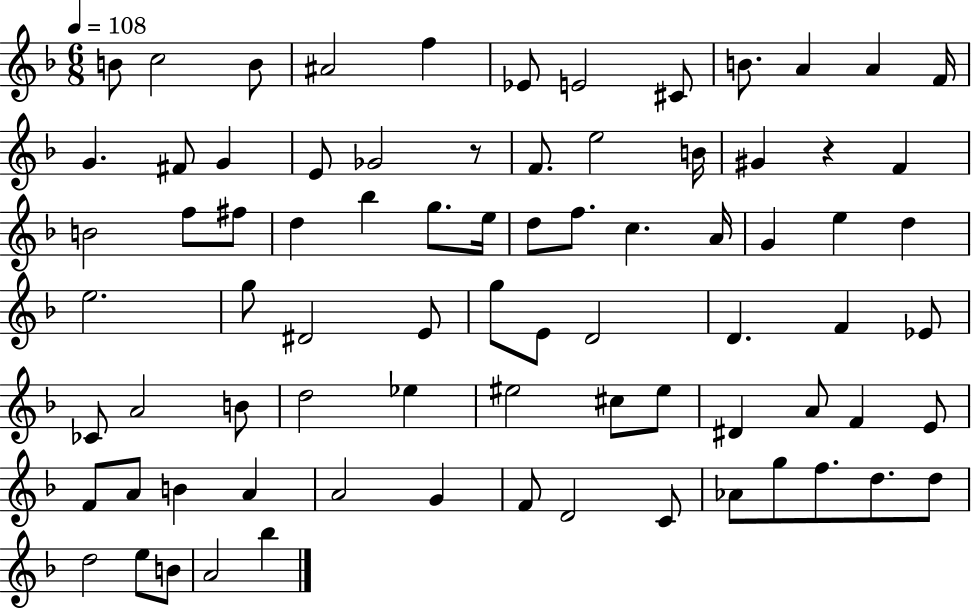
B4/e C5/h B4/e A#4/h F5/q Eb4/e E4/h C#4/e B4/e. A4/q A4/q F4/s G4/q. F#4/e G4/q E4/e Gb4/h R/e F4/e. E5/h B4/s G#4/q R/q F4/q B4/h F5/e F#5/e D5/q Bb5/q G5/e. E5/s D5/e F5/e. C5/q. A4/s G4/q E5/q D5/q E5/h. G5/e D#4/h E4/e G5/e E4/e D4/h D4/q. F4/q Eb4/e Cb4/e A4/h B4/e D5/h Eb5/q E#5/h C#5/e E#5/e D#4/q A4/e F4/q E4/e F4/e A4/e B4/q A4/q A4/h G4/q F4/e D4/h C4/e Ab4/e G5/e F5/e. D5/e. D5/e D5/h E5/e B4/e A4/h Bb5/q